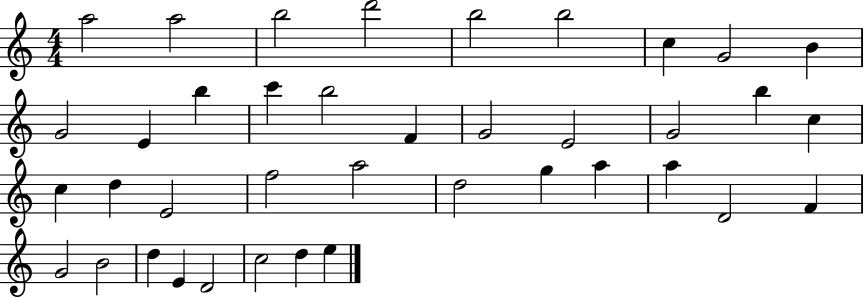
A5/h A5/h B5/h D6/h B5/h B5/h C5/q G4/h B4/q G4/h E4/q B5/q C6/q B5/h F4/q G4/h E4/h G4/h B5/q C5/q C5/q D5/q E4/h F5/h A5/h D5/h G5/q A5/q A5/q D4/h F4/q G4/h B4/h D5/q E4/q D4/h C5/h D5/q E5/q